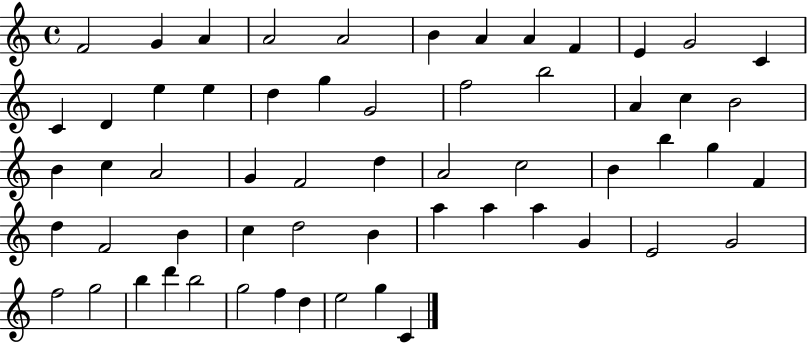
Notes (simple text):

F4/h G4/q A4/q A4/h A4/h B4/q A4/q A4/q F4/q E4/q G4/h C4/q C4/q D4/q E5/q E5/q D5/q G5/q G4/h F5/h B5/h A4/q C5/q B4/h B4/q C5/q A4/h G4/q F4/h D5/q A4/h C5/h B4/q B5/q G5/q F4/q D5/q F4/h B4/q C5/q D5/h B4/q A5/q A5/q A5/q G4/q E4/h G4/h F5/h G5/h B5/q D6/q B5/h G5/h F5/q D5/q E5/h G5/q C4/q